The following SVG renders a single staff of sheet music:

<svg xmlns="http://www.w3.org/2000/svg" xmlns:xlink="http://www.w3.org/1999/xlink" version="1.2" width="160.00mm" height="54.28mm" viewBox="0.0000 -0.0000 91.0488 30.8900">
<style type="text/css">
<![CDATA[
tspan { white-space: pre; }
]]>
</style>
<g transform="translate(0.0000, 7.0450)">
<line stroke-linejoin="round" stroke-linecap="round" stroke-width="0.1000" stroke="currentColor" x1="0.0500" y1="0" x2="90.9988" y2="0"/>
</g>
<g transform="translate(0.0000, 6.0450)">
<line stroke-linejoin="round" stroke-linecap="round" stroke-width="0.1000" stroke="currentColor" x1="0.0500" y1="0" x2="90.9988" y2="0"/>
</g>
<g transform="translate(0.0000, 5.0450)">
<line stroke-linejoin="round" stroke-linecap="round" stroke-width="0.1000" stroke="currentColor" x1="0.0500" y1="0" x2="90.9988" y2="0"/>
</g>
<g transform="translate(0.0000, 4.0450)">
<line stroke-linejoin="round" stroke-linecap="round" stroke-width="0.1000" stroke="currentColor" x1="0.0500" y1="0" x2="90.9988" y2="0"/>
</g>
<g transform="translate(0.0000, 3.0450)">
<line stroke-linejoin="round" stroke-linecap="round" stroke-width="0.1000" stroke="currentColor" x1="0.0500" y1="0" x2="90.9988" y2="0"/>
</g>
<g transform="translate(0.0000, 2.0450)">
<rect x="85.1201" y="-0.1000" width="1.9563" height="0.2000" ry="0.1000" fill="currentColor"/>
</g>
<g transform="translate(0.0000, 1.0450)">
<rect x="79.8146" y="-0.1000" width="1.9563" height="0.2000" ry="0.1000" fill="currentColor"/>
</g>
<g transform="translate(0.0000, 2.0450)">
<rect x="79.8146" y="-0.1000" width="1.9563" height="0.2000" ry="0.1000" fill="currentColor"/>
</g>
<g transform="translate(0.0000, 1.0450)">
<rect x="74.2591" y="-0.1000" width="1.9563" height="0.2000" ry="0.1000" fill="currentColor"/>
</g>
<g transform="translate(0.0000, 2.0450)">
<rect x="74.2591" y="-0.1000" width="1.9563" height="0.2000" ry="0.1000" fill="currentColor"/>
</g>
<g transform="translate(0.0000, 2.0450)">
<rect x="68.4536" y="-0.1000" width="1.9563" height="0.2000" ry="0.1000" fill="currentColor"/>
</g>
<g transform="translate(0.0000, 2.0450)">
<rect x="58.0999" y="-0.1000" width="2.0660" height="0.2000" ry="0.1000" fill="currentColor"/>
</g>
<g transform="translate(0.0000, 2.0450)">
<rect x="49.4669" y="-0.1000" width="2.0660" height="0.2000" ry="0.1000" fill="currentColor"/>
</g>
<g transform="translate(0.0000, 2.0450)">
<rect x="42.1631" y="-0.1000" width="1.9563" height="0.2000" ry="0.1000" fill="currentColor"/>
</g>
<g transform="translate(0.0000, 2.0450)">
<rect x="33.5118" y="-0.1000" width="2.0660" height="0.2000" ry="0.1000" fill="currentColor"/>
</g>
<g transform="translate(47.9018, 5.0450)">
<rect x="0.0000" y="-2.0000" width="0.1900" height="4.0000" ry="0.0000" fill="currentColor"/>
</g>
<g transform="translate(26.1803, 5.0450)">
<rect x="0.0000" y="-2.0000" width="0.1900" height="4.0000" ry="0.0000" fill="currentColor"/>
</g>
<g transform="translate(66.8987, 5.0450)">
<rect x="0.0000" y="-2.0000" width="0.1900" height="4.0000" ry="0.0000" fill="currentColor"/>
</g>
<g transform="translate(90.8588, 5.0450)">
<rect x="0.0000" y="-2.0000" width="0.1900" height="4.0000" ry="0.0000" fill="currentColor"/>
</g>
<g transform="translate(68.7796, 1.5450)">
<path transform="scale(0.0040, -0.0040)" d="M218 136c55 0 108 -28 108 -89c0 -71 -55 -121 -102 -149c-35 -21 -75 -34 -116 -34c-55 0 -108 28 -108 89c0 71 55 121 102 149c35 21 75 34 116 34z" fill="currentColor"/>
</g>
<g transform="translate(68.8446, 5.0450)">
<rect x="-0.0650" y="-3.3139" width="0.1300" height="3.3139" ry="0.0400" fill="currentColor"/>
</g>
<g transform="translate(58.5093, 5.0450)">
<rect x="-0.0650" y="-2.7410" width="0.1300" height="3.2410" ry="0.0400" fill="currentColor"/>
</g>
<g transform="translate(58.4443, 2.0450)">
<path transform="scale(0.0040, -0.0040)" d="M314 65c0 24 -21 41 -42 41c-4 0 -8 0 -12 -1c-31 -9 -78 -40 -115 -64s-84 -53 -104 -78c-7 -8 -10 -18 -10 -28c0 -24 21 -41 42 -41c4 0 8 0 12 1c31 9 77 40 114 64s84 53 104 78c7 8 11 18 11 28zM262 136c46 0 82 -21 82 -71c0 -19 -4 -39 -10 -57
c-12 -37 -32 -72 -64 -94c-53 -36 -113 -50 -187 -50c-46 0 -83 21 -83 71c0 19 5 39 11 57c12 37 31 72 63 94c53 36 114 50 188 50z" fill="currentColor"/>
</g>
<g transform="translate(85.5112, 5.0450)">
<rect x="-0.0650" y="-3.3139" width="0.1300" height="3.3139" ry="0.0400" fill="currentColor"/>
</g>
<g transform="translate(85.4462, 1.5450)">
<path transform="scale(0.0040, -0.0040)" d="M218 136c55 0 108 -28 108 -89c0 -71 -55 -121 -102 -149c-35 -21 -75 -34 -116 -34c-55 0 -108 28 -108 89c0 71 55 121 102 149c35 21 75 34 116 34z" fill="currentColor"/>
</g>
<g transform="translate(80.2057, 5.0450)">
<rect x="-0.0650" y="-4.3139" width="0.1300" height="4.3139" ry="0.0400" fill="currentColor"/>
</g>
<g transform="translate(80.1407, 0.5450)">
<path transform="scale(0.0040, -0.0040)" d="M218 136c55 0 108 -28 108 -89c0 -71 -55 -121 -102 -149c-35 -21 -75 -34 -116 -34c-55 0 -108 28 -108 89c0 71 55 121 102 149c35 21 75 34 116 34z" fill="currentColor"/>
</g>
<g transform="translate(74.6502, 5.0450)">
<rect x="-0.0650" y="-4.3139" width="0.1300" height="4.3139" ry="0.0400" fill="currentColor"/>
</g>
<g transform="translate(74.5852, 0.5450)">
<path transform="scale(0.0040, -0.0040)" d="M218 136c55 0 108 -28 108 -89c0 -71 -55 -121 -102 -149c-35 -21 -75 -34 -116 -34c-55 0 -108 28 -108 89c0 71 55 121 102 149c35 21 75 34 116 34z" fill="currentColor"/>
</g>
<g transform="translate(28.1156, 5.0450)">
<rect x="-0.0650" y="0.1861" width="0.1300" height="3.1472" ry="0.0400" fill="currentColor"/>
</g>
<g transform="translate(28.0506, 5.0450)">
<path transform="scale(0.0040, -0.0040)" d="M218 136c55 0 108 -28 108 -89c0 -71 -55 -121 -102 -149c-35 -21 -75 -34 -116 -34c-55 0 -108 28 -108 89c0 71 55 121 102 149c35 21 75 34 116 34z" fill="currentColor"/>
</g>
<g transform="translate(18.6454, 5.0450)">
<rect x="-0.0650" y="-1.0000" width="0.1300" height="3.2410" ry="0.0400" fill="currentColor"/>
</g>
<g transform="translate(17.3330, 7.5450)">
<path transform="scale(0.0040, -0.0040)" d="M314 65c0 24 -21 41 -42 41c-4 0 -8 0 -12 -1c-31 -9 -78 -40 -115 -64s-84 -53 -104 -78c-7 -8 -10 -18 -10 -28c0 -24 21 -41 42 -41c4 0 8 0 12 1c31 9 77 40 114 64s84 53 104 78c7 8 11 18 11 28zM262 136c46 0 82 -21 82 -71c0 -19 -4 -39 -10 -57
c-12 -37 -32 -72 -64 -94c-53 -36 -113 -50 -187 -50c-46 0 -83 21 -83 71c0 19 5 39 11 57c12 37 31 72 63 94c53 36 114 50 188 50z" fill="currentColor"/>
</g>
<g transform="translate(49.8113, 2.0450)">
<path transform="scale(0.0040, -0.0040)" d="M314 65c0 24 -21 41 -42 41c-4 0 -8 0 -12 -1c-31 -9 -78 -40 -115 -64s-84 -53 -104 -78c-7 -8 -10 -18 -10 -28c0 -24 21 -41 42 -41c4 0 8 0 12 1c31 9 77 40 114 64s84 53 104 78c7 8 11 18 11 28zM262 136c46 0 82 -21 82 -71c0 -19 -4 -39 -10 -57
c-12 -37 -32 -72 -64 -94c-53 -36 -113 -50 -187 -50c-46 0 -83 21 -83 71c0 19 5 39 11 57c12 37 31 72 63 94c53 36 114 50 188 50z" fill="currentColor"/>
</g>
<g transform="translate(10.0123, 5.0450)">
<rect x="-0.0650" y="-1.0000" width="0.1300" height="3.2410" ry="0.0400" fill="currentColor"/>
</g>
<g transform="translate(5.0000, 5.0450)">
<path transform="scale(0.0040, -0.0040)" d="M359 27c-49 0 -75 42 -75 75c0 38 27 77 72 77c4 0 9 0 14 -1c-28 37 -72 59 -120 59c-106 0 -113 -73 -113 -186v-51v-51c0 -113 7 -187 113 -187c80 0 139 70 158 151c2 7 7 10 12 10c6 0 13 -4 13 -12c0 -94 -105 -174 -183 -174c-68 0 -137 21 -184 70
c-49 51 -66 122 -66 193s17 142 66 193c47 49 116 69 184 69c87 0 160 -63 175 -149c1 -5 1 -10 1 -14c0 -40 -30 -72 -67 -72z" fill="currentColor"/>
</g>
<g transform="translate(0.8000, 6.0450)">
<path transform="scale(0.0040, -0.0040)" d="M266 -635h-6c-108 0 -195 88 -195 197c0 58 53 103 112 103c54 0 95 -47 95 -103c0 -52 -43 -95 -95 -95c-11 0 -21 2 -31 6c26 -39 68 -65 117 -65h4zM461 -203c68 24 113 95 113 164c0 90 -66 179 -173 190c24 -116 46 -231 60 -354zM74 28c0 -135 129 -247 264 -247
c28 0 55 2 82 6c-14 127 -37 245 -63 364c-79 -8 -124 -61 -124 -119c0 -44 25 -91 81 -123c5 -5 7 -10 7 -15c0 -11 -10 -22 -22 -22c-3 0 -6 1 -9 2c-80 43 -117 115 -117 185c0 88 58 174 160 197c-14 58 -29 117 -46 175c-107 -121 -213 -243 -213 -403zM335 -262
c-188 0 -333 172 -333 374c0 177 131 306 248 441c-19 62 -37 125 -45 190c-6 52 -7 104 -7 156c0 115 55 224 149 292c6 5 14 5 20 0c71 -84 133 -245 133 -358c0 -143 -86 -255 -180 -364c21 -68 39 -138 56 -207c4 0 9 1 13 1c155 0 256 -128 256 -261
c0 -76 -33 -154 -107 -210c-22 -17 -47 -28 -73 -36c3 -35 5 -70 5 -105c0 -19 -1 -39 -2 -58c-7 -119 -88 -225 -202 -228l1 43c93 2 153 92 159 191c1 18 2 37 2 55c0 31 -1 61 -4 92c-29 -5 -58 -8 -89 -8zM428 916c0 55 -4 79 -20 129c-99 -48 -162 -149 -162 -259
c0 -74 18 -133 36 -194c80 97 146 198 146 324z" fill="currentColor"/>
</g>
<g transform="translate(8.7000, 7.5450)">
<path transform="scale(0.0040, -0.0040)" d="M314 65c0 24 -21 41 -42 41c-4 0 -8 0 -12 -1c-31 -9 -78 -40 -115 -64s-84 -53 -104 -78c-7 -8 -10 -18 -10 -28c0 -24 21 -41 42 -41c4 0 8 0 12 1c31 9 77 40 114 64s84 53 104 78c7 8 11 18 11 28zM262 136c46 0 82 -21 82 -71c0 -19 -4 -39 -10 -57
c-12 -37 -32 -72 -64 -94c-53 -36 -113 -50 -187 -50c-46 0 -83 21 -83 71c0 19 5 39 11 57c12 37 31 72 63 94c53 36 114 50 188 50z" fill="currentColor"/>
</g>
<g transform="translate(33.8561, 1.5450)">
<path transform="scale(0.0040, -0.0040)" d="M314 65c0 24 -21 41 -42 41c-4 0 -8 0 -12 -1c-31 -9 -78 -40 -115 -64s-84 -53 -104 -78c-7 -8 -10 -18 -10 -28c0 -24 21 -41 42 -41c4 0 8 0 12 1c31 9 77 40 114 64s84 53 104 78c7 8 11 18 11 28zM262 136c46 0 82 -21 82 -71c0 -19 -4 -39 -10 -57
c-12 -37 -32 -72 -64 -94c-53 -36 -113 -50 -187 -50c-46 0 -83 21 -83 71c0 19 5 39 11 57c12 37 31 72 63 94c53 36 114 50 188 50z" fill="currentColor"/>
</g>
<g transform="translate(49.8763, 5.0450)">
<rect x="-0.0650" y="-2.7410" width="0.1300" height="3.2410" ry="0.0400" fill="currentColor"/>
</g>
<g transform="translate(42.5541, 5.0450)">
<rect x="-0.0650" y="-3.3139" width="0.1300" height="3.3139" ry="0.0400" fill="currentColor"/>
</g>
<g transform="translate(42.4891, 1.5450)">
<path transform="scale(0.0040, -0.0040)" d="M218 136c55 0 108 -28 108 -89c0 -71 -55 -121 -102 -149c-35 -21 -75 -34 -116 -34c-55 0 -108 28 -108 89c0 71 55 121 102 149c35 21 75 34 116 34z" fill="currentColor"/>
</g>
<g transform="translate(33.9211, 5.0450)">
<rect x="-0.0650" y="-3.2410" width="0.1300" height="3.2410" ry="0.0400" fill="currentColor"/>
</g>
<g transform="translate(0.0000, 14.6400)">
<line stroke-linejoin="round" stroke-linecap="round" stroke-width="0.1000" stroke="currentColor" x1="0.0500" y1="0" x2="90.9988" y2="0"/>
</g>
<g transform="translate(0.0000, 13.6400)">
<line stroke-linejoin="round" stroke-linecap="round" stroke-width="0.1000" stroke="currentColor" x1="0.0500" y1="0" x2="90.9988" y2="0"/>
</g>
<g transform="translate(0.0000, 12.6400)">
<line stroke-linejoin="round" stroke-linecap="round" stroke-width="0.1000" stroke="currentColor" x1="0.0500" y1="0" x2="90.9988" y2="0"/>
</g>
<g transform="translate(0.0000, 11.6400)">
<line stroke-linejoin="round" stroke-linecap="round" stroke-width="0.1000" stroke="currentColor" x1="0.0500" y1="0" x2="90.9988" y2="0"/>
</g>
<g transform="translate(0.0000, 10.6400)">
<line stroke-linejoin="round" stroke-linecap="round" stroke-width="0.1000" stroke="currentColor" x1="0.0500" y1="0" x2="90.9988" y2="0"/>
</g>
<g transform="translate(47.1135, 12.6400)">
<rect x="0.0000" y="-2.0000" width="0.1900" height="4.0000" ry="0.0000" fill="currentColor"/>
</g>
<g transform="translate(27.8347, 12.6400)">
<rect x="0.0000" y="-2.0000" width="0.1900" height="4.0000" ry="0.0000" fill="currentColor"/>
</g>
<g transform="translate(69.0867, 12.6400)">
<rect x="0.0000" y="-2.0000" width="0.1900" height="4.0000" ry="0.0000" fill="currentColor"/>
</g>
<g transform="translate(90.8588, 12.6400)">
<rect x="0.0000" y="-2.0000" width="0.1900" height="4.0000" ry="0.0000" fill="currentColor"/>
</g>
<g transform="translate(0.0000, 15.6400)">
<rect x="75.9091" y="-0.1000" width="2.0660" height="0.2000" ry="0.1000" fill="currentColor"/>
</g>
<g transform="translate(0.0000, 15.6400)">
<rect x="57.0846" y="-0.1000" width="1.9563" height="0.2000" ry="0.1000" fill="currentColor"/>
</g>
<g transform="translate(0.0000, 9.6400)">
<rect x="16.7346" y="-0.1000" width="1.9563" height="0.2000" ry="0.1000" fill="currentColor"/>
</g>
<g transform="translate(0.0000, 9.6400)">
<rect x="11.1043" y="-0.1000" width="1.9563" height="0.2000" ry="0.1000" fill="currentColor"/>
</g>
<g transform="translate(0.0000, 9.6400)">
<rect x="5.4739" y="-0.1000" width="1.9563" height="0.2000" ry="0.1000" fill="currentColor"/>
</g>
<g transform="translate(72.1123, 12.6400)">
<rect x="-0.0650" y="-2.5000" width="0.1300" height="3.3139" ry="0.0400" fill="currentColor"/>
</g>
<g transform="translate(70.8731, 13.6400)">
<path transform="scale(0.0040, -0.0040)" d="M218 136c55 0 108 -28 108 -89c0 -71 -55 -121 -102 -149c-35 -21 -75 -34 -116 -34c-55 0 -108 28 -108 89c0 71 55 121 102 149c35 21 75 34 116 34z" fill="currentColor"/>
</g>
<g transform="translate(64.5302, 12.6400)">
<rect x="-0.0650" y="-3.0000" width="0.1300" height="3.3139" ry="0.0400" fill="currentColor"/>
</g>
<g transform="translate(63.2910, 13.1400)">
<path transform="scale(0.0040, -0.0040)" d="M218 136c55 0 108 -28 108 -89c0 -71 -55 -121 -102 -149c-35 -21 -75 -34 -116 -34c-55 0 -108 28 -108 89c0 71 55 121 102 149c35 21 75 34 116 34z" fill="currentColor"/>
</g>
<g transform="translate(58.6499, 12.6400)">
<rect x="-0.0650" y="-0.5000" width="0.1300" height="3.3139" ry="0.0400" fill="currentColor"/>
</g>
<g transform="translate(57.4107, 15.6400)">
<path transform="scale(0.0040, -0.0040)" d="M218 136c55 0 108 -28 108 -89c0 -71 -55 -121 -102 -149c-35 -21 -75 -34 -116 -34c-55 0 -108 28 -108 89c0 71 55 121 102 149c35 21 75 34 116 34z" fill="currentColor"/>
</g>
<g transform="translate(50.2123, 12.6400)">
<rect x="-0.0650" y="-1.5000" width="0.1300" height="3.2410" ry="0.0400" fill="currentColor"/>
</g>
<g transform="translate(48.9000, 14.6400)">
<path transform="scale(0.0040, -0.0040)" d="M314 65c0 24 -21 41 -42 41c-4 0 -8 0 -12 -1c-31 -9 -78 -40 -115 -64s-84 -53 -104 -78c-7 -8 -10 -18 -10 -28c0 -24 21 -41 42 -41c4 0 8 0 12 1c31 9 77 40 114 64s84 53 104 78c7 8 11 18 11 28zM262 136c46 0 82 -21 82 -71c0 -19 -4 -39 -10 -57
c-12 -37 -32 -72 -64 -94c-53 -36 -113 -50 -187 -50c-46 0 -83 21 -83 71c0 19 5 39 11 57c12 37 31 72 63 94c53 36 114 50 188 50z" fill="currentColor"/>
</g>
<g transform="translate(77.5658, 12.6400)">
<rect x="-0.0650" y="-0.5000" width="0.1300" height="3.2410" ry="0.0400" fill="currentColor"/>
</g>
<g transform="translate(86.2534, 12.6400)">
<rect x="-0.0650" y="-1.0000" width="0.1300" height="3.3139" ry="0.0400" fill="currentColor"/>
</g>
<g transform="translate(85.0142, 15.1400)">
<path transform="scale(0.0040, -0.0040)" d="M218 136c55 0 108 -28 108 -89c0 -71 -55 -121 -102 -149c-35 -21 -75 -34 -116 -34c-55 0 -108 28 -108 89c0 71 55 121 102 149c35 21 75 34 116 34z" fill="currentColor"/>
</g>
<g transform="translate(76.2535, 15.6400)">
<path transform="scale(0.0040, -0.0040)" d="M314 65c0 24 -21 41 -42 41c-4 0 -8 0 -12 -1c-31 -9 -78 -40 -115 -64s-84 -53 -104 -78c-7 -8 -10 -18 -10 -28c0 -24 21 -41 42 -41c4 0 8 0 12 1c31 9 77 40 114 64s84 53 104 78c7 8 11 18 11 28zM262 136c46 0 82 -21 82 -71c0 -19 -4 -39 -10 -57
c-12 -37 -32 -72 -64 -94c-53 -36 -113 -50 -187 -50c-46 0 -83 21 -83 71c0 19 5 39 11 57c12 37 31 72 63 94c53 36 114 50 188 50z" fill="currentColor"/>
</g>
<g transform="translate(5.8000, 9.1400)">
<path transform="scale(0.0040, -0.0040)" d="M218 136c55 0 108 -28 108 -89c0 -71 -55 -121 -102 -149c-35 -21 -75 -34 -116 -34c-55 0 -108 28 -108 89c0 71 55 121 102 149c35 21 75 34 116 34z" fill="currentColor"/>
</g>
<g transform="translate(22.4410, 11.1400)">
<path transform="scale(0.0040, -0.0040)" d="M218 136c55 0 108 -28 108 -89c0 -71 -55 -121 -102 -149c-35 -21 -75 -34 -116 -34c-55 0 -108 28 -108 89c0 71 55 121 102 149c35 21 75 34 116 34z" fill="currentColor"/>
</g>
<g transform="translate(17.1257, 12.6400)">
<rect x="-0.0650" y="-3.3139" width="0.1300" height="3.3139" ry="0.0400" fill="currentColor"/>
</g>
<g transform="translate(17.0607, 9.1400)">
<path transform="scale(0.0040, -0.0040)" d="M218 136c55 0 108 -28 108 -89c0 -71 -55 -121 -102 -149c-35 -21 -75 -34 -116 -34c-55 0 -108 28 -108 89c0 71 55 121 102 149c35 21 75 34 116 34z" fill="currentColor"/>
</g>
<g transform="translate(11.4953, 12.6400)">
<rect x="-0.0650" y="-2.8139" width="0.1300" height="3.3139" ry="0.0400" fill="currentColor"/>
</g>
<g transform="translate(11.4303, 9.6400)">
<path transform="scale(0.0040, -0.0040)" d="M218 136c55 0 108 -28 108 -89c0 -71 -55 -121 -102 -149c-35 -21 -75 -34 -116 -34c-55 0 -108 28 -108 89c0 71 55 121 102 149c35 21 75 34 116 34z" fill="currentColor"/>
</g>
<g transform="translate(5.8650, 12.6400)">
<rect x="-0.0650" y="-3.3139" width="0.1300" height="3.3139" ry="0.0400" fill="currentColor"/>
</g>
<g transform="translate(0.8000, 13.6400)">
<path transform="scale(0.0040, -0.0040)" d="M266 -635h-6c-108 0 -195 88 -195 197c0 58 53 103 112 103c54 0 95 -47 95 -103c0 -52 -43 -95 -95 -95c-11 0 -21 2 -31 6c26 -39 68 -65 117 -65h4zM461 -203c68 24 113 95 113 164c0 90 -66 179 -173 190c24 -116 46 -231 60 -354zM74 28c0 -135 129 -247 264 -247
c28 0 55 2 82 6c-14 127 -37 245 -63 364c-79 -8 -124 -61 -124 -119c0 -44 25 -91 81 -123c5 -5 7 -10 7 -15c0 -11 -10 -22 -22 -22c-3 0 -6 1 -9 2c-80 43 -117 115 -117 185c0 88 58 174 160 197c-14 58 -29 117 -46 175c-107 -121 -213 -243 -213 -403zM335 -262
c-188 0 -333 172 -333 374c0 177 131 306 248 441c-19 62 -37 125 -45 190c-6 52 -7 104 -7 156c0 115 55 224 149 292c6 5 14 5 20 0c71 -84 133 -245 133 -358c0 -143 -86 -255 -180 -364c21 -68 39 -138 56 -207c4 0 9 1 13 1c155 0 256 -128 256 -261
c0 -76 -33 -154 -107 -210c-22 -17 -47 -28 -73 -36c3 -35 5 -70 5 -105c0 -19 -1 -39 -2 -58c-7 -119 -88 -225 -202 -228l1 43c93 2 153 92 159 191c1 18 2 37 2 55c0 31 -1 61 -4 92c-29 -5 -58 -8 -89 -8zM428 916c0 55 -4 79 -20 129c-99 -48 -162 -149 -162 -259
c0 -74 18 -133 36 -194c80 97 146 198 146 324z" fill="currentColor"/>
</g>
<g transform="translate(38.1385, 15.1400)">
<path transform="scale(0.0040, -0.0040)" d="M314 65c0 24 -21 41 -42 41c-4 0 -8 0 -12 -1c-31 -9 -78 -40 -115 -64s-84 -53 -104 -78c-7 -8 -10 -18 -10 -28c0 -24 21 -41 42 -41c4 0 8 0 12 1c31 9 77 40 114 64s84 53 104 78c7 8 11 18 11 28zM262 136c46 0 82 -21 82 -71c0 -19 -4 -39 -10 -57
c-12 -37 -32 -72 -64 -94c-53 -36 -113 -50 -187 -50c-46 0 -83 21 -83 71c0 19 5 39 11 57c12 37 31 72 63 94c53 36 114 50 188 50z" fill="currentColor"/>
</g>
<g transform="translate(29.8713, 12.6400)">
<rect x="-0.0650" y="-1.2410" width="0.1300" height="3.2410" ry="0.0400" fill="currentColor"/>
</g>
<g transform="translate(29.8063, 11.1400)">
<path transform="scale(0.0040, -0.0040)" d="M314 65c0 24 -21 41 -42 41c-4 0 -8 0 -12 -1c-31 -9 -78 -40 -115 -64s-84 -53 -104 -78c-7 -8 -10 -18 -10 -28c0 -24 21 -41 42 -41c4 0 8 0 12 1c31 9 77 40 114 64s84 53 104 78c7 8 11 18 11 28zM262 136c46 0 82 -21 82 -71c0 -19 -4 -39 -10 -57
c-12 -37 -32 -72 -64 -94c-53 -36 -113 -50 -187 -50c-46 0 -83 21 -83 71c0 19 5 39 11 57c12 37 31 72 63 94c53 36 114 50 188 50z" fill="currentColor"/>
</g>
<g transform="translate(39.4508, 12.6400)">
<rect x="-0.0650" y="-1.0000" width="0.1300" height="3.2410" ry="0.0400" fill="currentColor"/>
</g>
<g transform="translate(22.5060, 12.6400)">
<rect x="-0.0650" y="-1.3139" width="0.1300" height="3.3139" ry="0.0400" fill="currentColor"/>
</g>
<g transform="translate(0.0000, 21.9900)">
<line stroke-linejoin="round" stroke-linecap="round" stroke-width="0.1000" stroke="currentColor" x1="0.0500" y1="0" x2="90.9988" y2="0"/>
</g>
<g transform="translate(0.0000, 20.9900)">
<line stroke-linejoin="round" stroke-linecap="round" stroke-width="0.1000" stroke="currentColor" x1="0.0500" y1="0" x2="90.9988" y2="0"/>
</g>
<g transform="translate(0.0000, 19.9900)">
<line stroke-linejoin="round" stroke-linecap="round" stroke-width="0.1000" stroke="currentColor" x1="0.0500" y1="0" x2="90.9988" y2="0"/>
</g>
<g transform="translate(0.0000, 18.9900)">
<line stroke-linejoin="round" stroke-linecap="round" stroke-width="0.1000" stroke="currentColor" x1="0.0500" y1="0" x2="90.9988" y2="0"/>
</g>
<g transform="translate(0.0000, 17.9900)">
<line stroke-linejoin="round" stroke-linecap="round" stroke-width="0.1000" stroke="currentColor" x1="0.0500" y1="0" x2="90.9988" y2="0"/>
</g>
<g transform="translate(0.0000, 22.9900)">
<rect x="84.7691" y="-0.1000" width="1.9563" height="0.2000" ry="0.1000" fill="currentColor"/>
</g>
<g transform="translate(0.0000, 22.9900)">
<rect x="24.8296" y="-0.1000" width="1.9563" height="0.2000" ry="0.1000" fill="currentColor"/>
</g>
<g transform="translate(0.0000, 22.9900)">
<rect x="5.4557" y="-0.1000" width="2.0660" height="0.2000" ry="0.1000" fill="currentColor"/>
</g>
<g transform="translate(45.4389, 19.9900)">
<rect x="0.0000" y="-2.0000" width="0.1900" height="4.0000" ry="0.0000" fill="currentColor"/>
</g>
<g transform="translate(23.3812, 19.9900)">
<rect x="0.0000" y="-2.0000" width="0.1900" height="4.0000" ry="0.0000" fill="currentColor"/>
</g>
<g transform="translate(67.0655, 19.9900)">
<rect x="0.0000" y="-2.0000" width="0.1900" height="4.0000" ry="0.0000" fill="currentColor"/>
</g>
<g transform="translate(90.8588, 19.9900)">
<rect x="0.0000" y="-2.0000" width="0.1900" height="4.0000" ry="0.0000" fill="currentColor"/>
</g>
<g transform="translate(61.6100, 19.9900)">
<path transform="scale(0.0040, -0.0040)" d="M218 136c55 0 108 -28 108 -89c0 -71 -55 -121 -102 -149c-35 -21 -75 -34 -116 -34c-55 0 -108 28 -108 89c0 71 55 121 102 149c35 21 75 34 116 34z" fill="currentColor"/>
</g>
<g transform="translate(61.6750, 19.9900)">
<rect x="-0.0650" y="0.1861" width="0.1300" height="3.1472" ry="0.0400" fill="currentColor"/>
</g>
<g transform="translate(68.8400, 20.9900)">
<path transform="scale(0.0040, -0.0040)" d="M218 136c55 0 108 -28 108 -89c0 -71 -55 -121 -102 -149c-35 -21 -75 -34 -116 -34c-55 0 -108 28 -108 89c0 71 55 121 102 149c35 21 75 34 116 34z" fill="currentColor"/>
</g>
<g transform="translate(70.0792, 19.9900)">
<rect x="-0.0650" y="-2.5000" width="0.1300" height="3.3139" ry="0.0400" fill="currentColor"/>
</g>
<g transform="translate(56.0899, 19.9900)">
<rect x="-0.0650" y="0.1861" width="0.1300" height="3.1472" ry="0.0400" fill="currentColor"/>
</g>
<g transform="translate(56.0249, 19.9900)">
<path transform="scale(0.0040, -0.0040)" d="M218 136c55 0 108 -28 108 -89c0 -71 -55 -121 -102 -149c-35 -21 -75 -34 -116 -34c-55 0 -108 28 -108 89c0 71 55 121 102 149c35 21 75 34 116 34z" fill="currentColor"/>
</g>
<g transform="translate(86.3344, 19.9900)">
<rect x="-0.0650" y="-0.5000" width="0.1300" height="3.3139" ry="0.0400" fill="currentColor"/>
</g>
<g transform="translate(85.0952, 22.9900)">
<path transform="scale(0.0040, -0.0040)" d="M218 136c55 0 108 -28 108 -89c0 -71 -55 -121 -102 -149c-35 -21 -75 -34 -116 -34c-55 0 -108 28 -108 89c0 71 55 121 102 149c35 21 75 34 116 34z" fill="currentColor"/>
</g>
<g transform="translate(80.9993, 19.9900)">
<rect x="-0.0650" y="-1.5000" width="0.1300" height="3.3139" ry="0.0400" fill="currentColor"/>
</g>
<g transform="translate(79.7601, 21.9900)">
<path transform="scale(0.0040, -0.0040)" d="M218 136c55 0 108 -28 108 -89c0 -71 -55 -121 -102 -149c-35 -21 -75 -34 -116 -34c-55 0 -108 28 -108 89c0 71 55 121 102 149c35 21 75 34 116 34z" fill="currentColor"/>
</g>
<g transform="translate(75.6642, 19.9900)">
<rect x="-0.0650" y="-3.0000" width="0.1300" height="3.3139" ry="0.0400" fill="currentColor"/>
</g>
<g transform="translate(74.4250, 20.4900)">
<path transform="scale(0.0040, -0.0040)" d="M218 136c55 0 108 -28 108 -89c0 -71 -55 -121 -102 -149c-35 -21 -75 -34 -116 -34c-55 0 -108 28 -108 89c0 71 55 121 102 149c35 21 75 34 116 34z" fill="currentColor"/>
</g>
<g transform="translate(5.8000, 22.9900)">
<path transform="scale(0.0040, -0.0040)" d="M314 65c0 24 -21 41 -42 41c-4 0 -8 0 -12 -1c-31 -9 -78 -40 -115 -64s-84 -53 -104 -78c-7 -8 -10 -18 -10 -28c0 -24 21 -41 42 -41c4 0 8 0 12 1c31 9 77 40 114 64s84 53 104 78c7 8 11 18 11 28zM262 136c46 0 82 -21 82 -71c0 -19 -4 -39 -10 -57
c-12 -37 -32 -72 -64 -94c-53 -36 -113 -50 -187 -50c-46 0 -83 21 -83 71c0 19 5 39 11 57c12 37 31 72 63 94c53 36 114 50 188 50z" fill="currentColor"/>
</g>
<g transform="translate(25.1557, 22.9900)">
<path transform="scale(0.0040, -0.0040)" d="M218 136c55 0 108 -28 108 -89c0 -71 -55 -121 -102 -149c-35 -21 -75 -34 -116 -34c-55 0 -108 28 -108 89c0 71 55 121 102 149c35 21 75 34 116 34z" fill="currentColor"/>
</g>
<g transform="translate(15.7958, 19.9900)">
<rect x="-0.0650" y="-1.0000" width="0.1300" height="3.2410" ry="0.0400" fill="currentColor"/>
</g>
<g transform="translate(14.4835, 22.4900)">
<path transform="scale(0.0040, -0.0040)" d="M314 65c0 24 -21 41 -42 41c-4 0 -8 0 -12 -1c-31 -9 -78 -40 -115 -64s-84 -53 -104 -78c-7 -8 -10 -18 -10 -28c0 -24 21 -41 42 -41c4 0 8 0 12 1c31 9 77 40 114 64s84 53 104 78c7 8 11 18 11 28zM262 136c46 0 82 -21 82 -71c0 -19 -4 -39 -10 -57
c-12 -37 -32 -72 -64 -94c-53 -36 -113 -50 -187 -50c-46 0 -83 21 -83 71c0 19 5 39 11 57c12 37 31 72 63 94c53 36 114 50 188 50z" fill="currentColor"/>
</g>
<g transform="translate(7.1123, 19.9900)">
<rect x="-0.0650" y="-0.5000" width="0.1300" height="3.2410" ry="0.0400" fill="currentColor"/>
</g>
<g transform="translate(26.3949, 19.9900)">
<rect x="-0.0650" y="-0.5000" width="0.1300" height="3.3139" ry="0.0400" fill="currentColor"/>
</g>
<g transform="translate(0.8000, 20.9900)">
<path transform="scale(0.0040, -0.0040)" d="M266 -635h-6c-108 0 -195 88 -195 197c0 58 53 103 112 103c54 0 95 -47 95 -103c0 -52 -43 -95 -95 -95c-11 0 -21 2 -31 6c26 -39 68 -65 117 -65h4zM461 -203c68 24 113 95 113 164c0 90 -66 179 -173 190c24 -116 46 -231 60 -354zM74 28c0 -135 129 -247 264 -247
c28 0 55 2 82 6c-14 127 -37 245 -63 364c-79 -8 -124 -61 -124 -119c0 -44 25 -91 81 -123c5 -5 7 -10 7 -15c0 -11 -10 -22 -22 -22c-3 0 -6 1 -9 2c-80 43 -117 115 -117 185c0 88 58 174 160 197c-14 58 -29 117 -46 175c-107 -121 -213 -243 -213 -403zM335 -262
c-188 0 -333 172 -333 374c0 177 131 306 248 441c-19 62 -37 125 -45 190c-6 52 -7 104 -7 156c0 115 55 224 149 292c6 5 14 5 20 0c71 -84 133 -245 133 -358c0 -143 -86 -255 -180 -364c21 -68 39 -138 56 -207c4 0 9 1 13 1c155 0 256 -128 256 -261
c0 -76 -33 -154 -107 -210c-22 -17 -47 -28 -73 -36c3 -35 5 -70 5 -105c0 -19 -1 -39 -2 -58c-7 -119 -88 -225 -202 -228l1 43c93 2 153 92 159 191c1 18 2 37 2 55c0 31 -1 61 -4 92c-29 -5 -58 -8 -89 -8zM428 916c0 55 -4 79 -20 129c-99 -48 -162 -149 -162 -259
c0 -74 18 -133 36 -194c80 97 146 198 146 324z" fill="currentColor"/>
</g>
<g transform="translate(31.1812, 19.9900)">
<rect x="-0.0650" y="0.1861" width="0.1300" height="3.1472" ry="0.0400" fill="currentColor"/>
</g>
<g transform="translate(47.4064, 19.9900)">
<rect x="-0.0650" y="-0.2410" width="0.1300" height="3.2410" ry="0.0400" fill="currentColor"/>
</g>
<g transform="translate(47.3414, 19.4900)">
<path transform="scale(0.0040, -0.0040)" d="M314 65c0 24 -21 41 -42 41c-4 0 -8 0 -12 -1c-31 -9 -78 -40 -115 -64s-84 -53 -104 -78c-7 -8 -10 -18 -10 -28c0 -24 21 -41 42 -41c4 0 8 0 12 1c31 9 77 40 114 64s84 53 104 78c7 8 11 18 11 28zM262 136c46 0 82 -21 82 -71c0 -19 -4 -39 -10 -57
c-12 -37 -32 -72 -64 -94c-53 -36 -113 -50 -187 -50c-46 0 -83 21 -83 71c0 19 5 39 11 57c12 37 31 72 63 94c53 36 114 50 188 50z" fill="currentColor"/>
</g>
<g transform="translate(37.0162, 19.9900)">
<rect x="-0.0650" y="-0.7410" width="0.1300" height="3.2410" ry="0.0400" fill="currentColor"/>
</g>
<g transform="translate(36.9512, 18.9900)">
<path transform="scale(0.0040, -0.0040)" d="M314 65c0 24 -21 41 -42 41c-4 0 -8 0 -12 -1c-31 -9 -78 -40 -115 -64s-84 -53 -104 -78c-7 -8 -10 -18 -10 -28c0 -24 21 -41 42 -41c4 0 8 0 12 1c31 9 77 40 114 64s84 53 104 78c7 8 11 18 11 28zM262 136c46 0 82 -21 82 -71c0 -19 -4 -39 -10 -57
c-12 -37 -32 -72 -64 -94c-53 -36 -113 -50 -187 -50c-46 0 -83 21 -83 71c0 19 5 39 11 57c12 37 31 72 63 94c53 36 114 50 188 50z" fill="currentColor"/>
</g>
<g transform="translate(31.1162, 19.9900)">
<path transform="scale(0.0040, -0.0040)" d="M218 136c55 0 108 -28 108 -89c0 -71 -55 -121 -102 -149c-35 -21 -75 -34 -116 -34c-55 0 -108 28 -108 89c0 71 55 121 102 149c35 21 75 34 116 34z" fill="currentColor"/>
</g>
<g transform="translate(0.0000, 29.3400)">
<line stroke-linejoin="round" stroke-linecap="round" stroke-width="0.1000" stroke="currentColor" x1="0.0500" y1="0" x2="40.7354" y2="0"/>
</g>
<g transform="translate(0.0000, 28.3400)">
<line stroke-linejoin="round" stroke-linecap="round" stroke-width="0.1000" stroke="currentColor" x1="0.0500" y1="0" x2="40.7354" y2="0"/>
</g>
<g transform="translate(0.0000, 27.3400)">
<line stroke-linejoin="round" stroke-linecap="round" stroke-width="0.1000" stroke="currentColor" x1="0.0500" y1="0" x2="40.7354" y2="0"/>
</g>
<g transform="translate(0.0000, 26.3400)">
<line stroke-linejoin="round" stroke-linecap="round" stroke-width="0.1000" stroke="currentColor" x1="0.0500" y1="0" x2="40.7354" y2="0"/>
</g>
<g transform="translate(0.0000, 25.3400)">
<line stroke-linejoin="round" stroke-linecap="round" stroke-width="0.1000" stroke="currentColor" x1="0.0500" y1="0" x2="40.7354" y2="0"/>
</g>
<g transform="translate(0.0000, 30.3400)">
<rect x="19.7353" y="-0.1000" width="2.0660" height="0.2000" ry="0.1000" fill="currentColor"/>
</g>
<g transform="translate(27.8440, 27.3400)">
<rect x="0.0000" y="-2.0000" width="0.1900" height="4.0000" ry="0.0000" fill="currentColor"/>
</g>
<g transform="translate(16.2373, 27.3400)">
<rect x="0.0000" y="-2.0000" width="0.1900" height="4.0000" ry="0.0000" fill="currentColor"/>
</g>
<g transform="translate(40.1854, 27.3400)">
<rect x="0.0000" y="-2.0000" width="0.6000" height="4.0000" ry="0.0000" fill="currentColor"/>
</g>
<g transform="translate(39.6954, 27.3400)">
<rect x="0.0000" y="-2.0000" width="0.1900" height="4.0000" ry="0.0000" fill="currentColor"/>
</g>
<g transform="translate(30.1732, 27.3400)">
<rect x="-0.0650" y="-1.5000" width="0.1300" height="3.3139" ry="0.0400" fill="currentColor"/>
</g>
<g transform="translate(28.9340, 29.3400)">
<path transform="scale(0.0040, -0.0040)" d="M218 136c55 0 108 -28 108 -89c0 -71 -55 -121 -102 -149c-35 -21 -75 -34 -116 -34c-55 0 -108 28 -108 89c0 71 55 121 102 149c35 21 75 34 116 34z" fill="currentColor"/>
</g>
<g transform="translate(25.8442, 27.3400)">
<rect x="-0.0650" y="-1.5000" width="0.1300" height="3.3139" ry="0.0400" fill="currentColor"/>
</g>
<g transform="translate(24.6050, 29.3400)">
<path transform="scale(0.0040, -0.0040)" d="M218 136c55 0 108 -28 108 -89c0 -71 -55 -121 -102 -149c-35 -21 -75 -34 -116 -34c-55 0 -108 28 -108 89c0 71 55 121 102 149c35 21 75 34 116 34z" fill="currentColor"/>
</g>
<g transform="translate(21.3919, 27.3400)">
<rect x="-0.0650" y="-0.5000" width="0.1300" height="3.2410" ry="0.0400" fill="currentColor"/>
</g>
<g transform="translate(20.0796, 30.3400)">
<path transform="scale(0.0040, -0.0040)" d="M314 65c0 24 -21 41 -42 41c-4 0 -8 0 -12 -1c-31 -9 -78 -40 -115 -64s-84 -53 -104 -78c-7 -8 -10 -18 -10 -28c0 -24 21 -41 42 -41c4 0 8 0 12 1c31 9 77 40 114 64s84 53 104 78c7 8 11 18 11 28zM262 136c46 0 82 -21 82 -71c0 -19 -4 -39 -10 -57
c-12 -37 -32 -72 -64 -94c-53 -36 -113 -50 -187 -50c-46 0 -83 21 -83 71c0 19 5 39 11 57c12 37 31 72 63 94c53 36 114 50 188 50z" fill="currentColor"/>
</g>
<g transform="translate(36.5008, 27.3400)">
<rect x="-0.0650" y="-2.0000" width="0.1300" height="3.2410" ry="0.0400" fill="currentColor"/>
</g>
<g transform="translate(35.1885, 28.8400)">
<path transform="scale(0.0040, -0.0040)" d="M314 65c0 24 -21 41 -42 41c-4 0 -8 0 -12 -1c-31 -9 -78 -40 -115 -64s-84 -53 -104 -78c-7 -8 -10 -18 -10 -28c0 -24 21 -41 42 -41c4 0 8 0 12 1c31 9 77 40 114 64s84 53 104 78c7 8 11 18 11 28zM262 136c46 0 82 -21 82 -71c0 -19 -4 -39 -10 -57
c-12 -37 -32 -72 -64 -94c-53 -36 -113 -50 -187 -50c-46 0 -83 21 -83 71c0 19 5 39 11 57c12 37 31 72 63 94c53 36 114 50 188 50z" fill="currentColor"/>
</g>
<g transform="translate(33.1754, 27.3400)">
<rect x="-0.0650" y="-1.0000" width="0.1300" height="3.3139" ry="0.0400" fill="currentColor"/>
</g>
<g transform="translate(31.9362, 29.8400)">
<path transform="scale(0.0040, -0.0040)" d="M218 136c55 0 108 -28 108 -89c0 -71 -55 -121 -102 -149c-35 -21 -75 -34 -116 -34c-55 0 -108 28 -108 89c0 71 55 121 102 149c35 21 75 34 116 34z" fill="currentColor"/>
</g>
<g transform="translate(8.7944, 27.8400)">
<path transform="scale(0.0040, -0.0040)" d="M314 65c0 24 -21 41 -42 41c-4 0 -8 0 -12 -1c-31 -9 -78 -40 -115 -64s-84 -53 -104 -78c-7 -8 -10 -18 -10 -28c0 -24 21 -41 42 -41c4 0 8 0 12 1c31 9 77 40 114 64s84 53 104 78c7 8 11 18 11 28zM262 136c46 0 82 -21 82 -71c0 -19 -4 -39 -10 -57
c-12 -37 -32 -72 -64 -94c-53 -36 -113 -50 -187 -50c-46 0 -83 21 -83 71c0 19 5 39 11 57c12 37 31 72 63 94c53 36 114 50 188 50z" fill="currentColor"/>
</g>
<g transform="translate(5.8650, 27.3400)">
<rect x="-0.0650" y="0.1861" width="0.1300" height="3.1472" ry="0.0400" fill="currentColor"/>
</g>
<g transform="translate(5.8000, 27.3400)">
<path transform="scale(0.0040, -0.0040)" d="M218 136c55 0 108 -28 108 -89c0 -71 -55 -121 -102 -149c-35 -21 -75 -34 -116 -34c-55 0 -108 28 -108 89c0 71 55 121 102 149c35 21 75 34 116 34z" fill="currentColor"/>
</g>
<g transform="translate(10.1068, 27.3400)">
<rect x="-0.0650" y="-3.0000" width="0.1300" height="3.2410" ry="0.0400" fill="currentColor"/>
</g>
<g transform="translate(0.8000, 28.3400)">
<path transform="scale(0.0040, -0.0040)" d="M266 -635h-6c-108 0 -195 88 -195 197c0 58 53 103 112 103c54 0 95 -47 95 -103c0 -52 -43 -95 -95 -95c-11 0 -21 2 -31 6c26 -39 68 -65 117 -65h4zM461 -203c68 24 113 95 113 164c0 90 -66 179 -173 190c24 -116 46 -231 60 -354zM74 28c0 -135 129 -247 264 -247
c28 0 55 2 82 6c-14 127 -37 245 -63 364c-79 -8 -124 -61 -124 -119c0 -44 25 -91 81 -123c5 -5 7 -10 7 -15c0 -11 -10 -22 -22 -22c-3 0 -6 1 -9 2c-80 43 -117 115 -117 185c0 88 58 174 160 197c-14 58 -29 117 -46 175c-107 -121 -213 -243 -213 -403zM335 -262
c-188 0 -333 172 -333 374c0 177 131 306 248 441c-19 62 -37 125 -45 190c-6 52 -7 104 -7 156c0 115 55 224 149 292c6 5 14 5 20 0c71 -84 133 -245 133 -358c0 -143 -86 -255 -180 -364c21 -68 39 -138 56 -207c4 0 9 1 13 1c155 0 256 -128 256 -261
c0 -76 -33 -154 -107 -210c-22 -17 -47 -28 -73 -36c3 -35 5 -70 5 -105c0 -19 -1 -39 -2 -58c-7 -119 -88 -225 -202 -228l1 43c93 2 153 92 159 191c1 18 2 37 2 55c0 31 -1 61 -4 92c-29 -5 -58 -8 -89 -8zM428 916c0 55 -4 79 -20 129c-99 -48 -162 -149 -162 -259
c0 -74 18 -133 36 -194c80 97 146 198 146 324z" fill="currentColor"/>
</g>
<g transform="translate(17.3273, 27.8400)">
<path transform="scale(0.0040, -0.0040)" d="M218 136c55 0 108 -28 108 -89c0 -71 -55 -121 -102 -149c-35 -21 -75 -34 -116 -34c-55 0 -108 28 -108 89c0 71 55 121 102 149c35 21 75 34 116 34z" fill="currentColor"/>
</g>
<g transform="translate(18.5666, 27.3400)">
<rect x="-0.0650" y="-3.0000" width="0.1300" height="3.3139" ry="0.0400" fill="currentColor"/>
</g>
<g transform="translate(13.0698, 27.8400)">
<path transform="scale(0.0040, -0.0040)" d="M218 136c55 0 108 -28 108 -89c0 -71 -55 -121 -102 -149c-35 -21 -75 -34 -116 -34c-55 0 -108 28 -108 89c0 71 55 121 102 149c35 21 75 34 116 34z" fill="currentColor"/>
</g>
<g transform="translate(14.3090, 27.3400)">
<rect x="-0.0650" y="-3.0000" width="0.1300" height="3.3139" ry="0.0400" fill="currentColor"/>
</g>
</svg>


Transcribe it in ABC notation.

X:1
T:
M:C
L:1/8
K:C
D4 D4 | B2 b4 b2 | a4 a4 | b2 d'2 d'2 b2 |
b2 a2 b2 e2 | e4 D4 | E4 C2 A2 | G2 C4 D2 |
C4 D4 | C2 B2 d4 | c4 B2 B2 | G2 A2 E2 C2 |
B2 A4 A2 | A2 C4 E2 | E2 D2 F4 |]